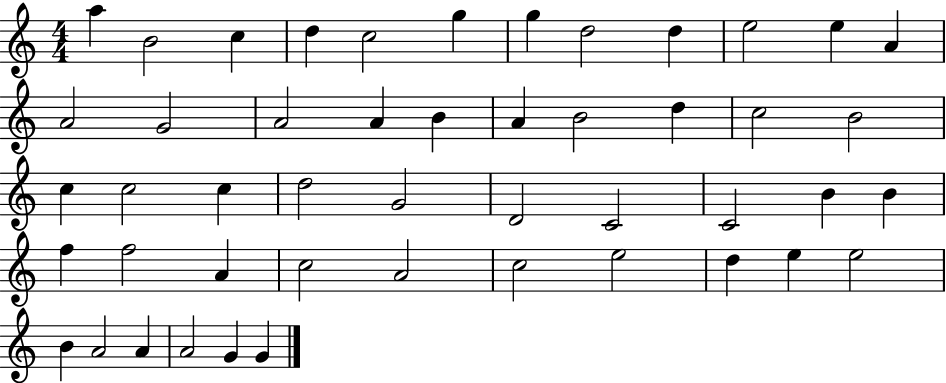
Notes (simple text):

A5/q B4/h C5/q D5/q C5/h G5/q G5/q D5/h D5/q E5/h E5/q A4/q A4/h G4/h A4/h A4/q B4/q A4/q B4/h D5/q C5/h B4/h C5/q C5/h C5/q D5/h G4/h D4/h C4/h C4/h B4/q B4/q F5/q F5/h A4/q C5/h A4/h C5/h E5/h D5/q E5/q E5/h B4/q A4/h A4/q A4/h G4/q G4/q